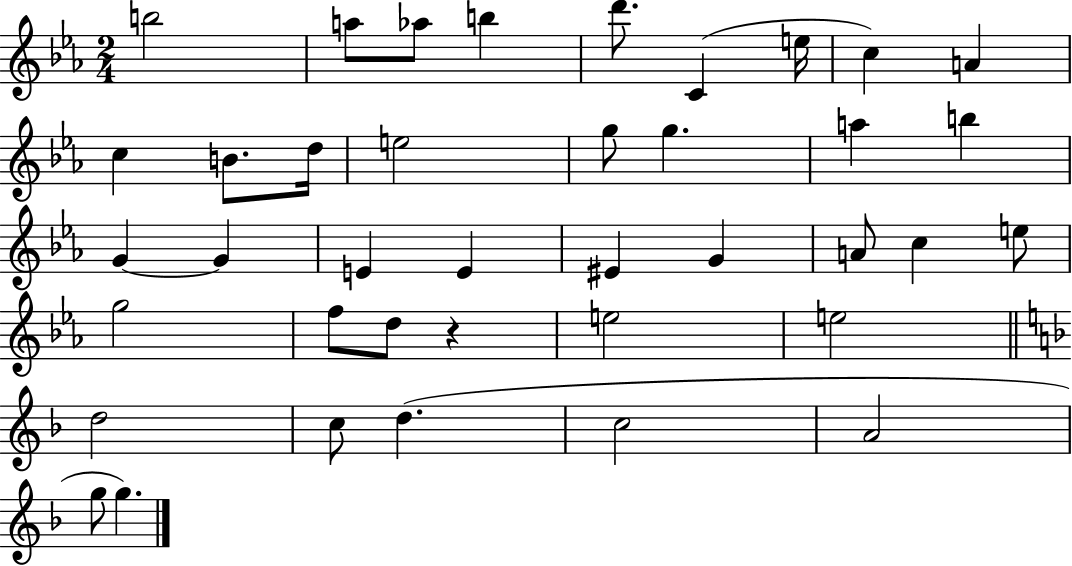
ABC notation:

X:1
T:
M:2/4
L:1/8
K:Eb
=b4 | =a _a =b2 | d'3/2 (C2 =e/2 | c2) =A2 |
c2 =B3/2 d/2 | =e4 | g g3 | =a2 =b2 |
G2- G2 | =E2 =E2 | ^E2 G2 | =A c2 =e |
g4 | f d z2 | =e4 | =e4 ||
K:F
d4 | c (d3 | c4 | A4 |
g g3) |]